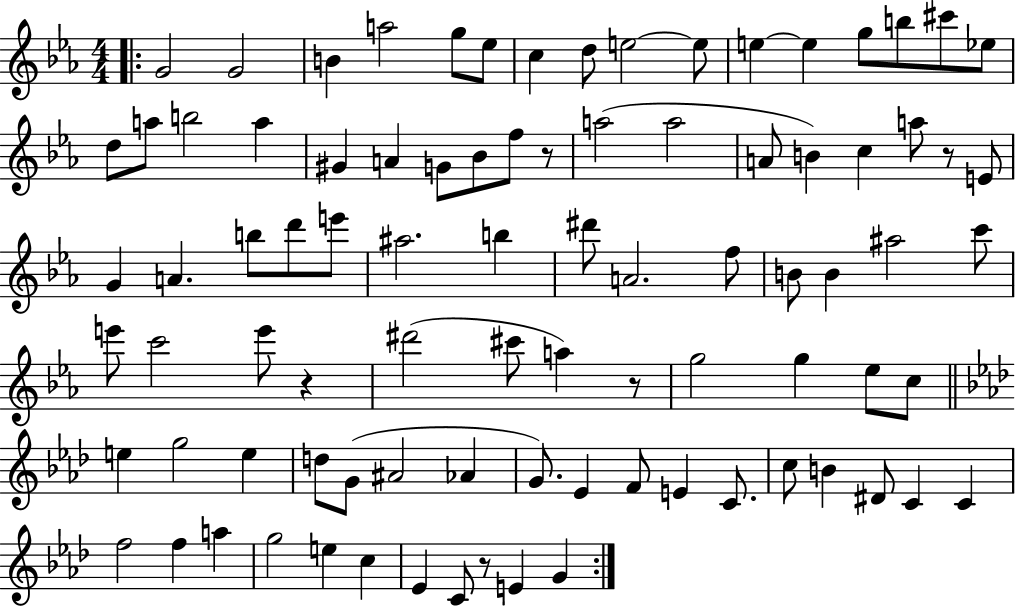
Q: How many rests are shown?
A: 5